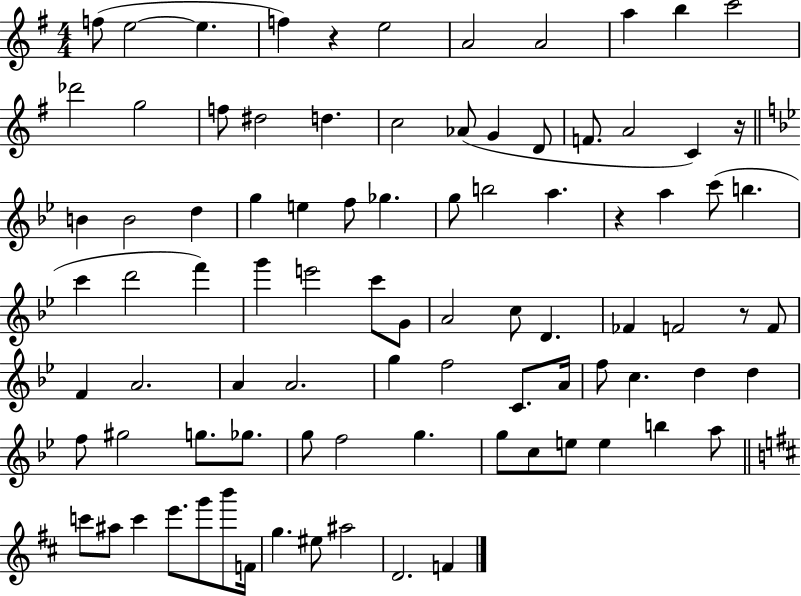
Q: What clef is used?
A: treble